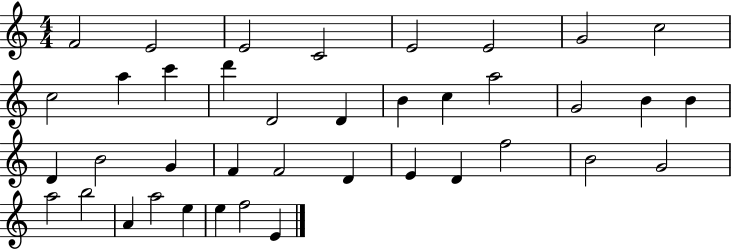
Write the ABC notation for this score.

X:1
T:
M:4/4
L:1/8
K:C
F4 E4 | E4 C4 | E4 E4 | G4 c4 |
c4 a2 c'2 | d'2 D4 D2 | B2 c2 a4 | G4 B2 B2 |
D2 B4 G2 | F2 F4 D2 | E2 D2 f4 | B4 G4 |
a4 b4 | A2 a4 e2 | e2 f4 E2 |]